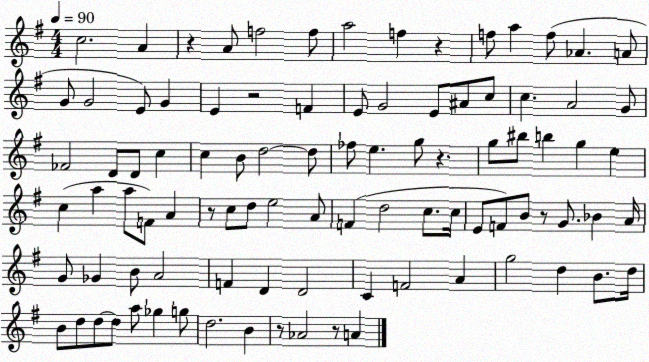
X:1
T:
M:4/4
L:1/8
Q:1/4=90
K:G
c6 A2 | z2 A =f4 =f | a4 =f2 z2 | =f a2 (=f _A3 =A |
G G4 E) G2 | E2 z4 =F2 | E G4 E ^A c | c3 A4 G |
_F4 D D c2 | c2 B d4- d | _f e3 g z3 | g ^b =b2 g2 e2 |
(c2 a2 a =F) A2 | z c d e4 A | (=F2 d4 c3/2 c/2 | E =F) B z G3/2 _B2 A/2 |
G _G2 B A4 | =F2 D2 D4 | C2 =F4 A2 | g4 d2 B3/2 d/2 |
B d d- d a _g2 =g | d6 B2 | z _A4 z =A2 |]